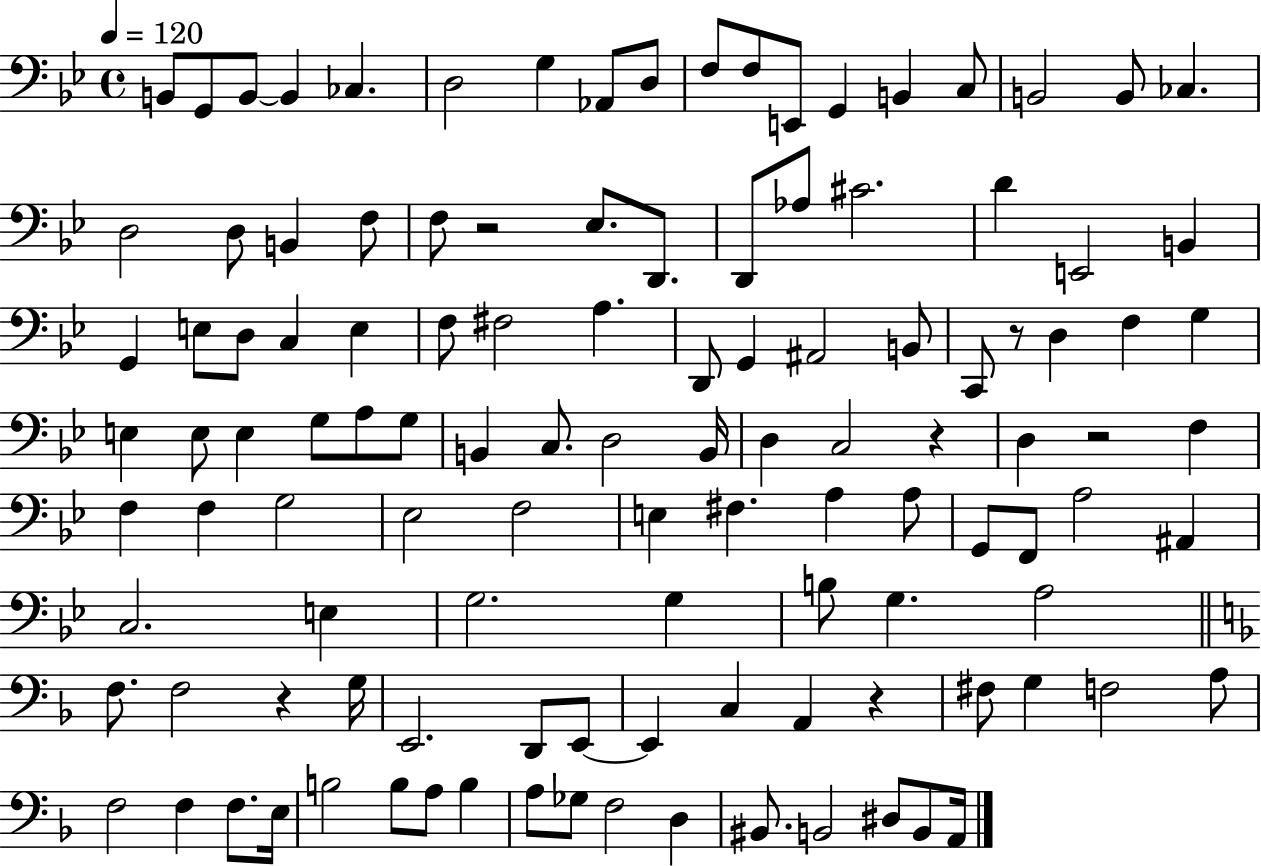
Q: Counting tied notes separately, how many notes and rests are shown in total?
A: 117